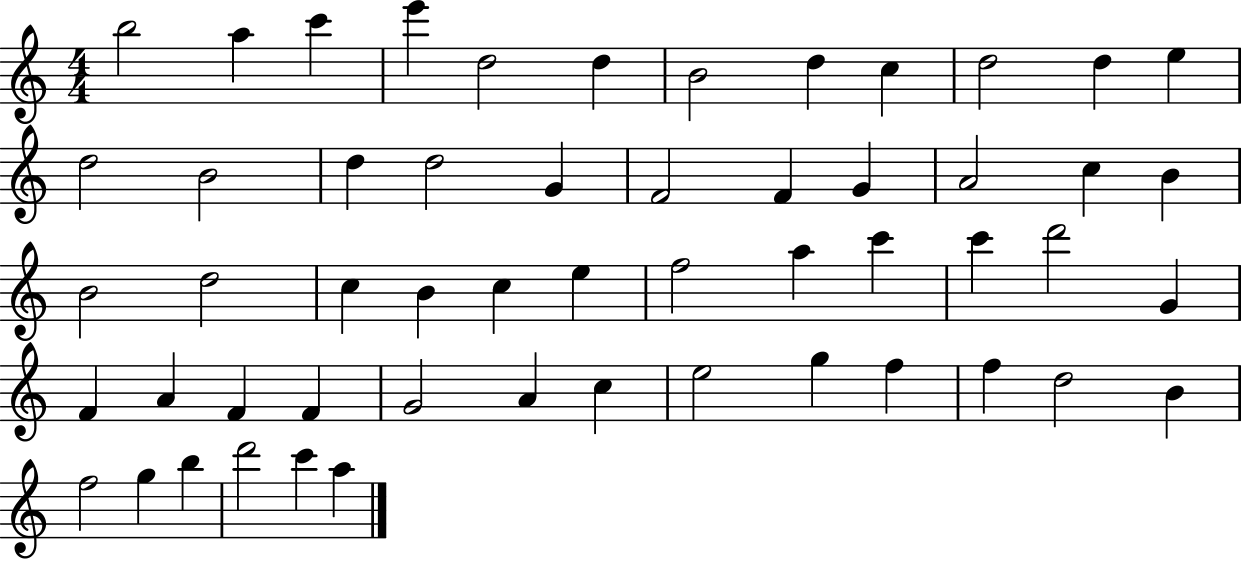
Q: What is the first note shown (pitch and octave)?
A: B5